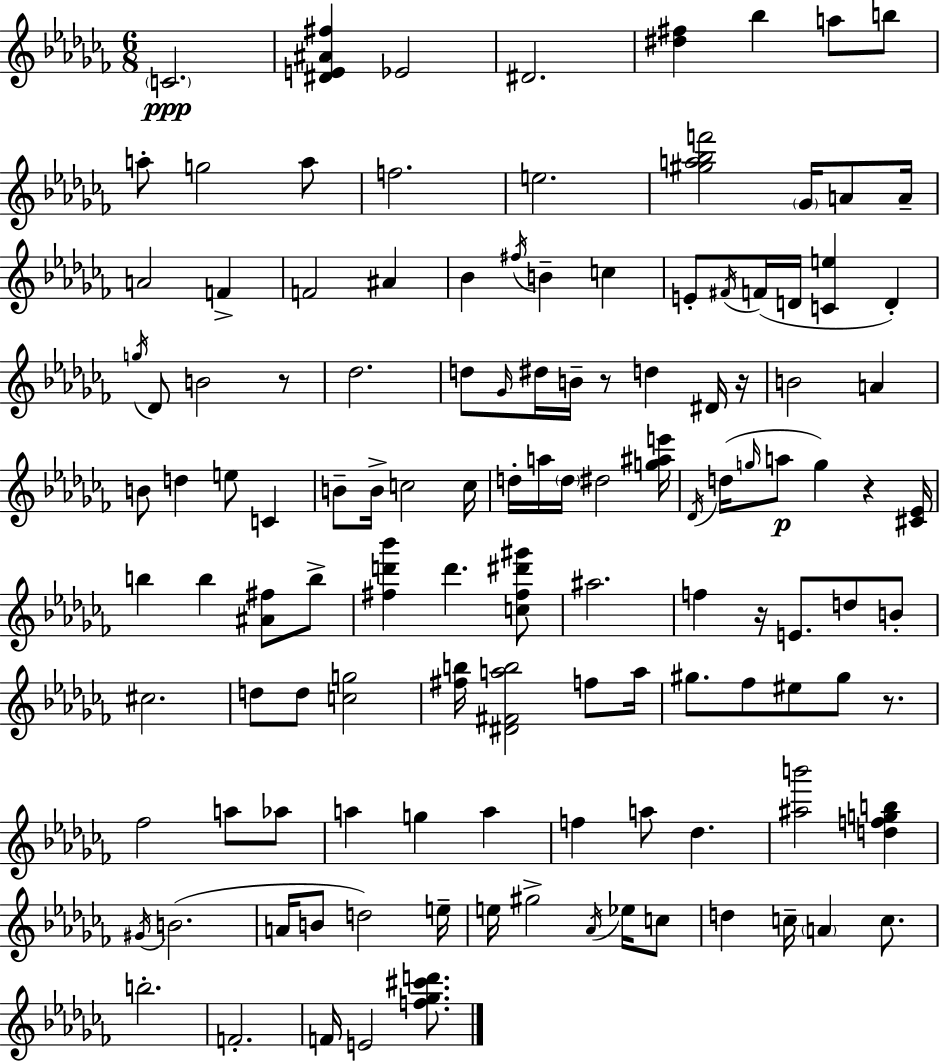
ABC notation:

X:1
T:
M:6/8
L:1/8
K:Abm
!ppp!=C6 | [^D=E^A^f]2 _E4 | ^D6 | [^d^f]2 b2 =a =b |
.=a =g4 =a | =f6 | =e6 | [^g=ab=f']4 _G/2 =A !tenuto!=A/2 |
=A4 !accent!=F2 | =F4 ^A2 | B2 {/^f/2} !tenuto!=B2 =c2 | .=E {/^F/2} (=F/2 =D/2 [=C=e]2 .=D2) |
{/=g/2} D =B4 z | d6 | =d {G/2} ^d/2 !tenuto!=B/2 z =d2 ^D/2 z/2 | =B4 =A2 |
=B =d2 =e =C2 | !tenuto!=B !accent!=B/2 =c4 =c/2 | .=d/2 =a/2 =d/2 ^d4 [=g^a=e']/2 | {/D/2} (=d/2 {=g/2} !p!=a =g2) z2 [^CE]/2 |
=b2 =b2 [^A^f] !accent!=b | [^f=d'b']2 =d'3 [=c^f^d'^g'] | ^a6 | =f2 z/2 =E3/2 =d .=B |
^c6 | =d =d [=c=g]4 | [^f=b]/2 [^D^F=a=b]4 =f =a/2 | ^g3/2 f ^e ^g z3/2 |
f4 =a _a | =a2 =g2 =a2 | =f2 =a d3 | [^a=b']4 [=d=f=g=b]2 |
{/^G/2} (=B6 | =A/2 =B =d4) !tenuto!=e/2 | =e/2 !accent!^g4 {/A/2} _e/2 =c | =d2 !tenuto!=c/2 =A2 =c3/2 |
.=b6 | .=F6 | =F/2 =E4 [=fg^c'=d']3/2 |]